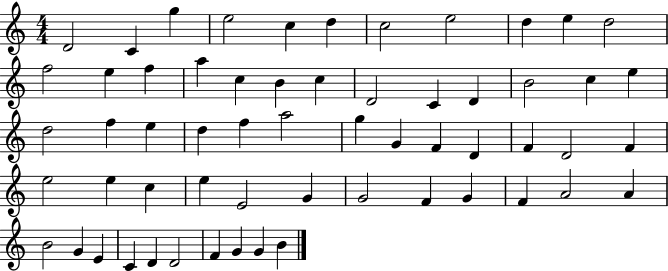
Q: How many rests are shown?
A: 0